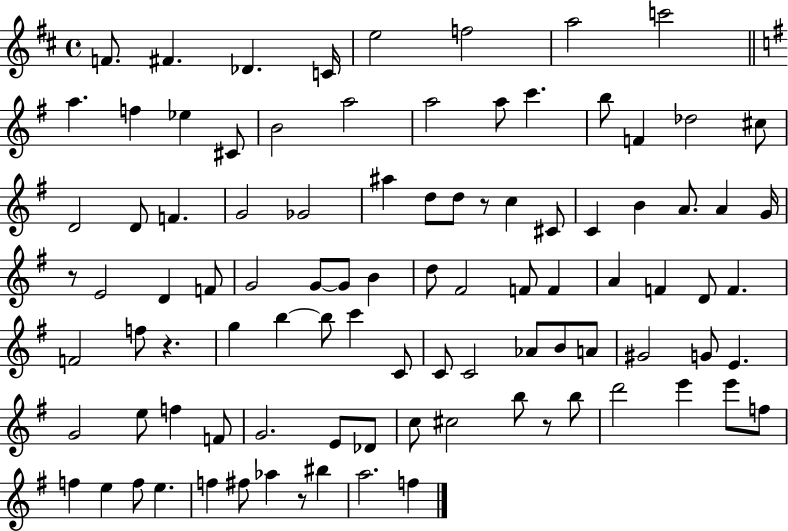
{
  \clef treble
  \time 4/4
  \defaultTimeSignature
  \key d \major
  f'8. fis'4. des'4. c'16 | e''2 f''2 | a''2 c'''2 | \bar "||" \break \key g \major a''4. f''4 ees''4 cis'8 | b'2 a''2 | a''2 a''8 c'''4. | b''8 f'4 des''2 cis''8 | \break d'2 d'8 f'4. | g'2 ges'2 | ais''4 d''8 d''8 r8 c''4 cis'8 | c'4 b'4 a'8. a'4 g'16 | \break r8 e'2 d'4 f'8 | g'2 g'8~ g'8 b'4 | d''8 fis'2 f'8 f'4 | a'4 f'4 d'8 f'4. | \break f'2 f''8 r4. | g''4 b''4~ b''8 c'''4 c'8 | c'8 c'2 aes'8 b'8 a'8 | gis'2 g'8 e'4. | \break g'2 e''8 f''4 f'8 | g'2. e'8 des'8 | c''8 cis''2 b''8 r8 b''8 | d'''2 e'''4 e'''8 f''8 | \break f''4 e''4 f''8 e''4. | f''4 fis''8 aes''4 r8 bis''4 | a''2. f''4 | \bar "|."
}